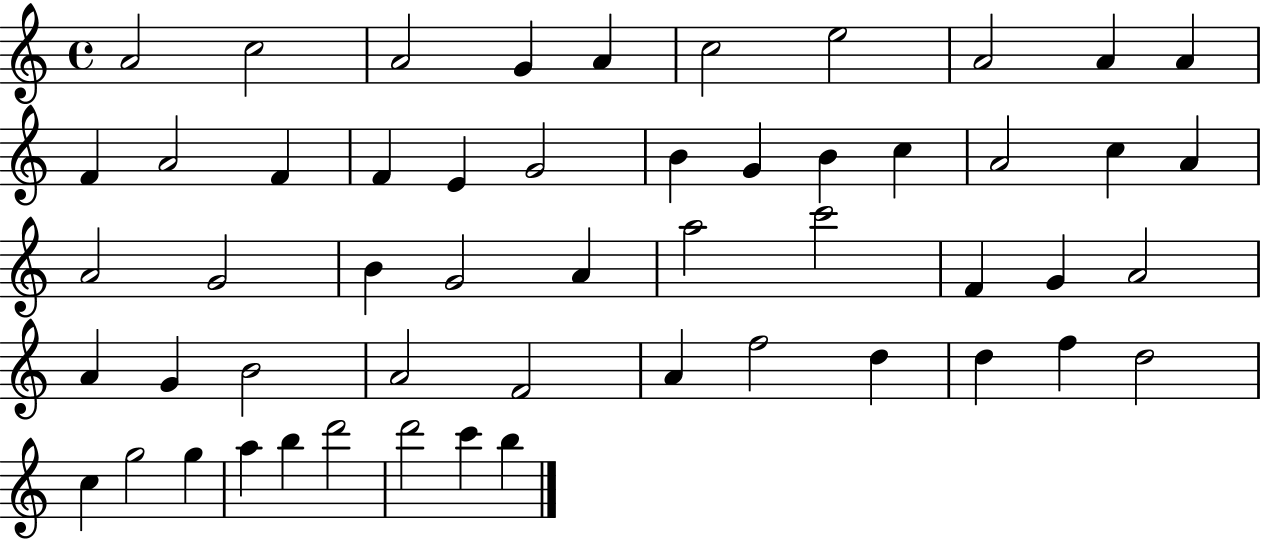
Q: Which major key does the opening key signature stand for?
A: C major